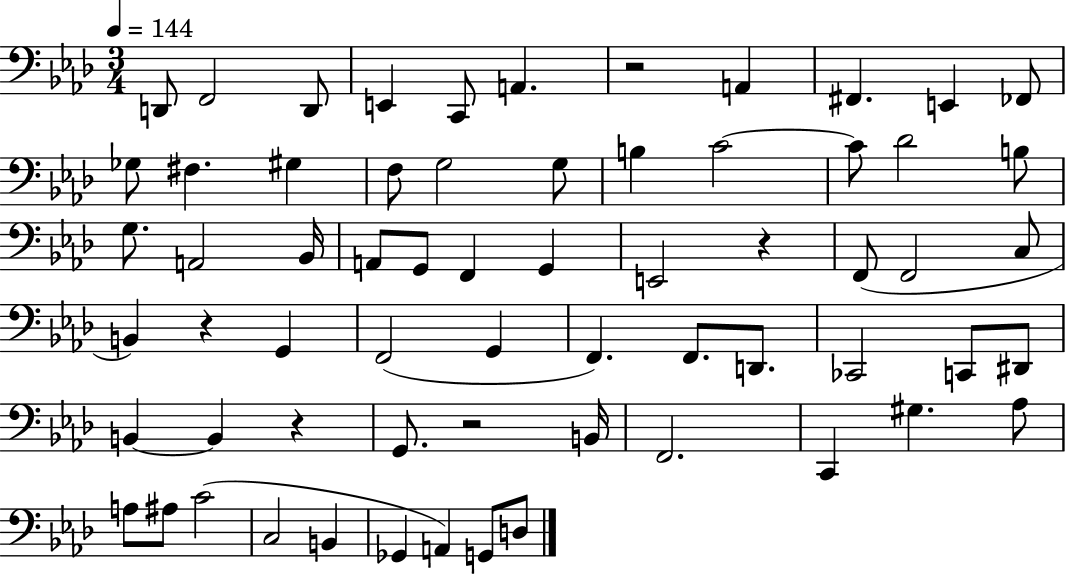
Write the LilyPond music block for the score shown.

{
  \clef bass
  \numericTimeSignature
  \time 3/4
  \key aes \major
  \tempo 4 = 144
  d,8 f,2 d,8 | e,4 c,8 a,4. | r2 a,4 | fis,4. e,4 fes,8 | \break ges8 fis4. gis4 | f8 g2 g8 | b4 c'2~ | c'8 des'2 b8 | \break g8. a,2 bes,16 | a,8 g,8 f,4 g,4 | e,2 r4 | f,8( f,2 c8 | \break b,4) r4 g,4 | f,2( g,4 | f,4.) f,8. d,8. | ces,2 c,8 dis,8 | \break b,4~ b,4 r4 | g,8. r2 b,16 | f,2. | c,4 gis4. aes8 | \break a8 ais8 c'2( | c2 b,4 | ges,4 a,4) g,8 d8 | \bar "|."
}